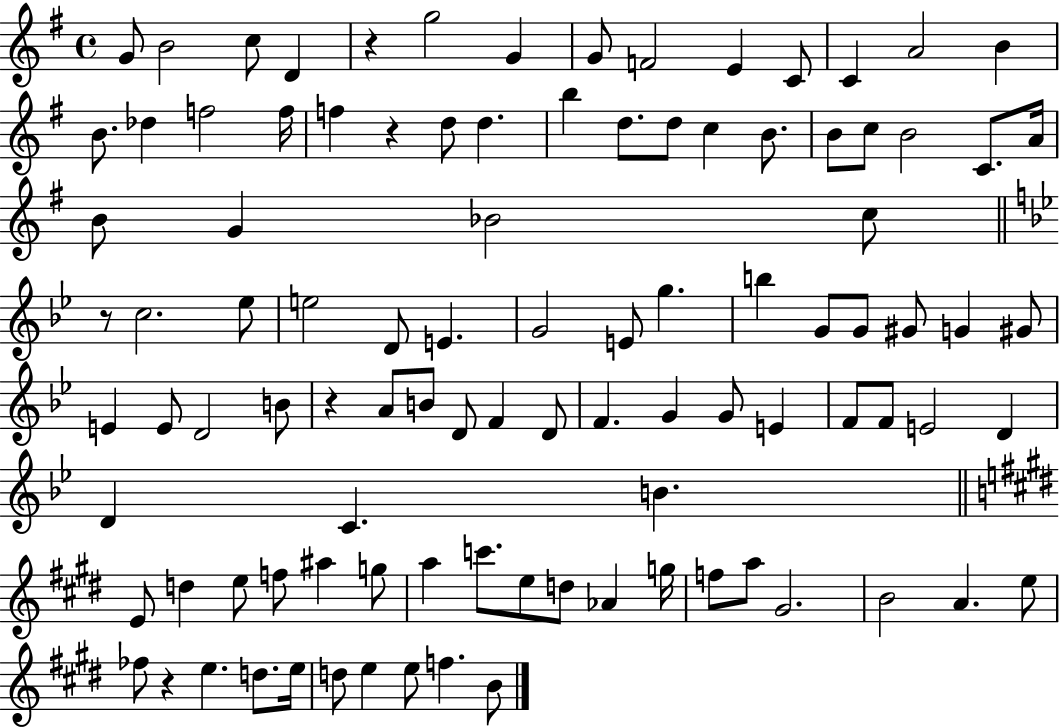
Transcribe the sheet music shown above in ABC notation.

X:1
T:
M:C
L:1/8
K:G
G B4 c D2 | z2 g4 G2 | G =F4 E2 C | C2 A4 B2 |
B3/2 _d2 =f4 =f/2 | =f2 z2 d d3 | b2 d3/2 d c2 B3/2 | B c B4 C3/2 A/2 |
B G2 _B4 c ||
K:Bb
z c6 e | =e4 D =E3 | G4 =E g3 | =b2 G G ^G =G2 ^G |
=E2 =E D4 =B | z2 A =B D F2 D | F3 G2 G =E2 | F F =E4 D2 |
D2 C3 =B3 ||
K:E
E =d2 e =f ^a2 =g | a2 =c'3/2 e =d _A2 =g/2 | =f a G6 | B4 A3 e |
_f z2 e3 =d3/2 e/2 | =d e2 e =f3 B |]